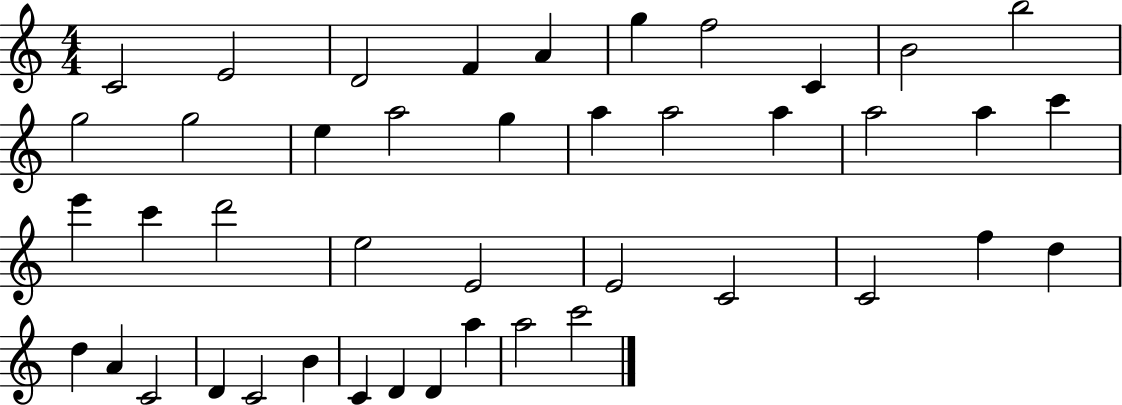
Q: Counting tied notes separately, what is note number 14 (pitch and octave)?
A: A5